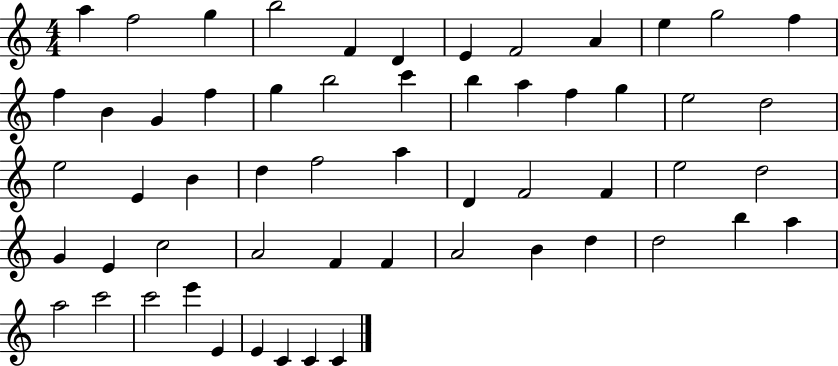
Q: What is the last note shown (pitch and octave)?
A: C4